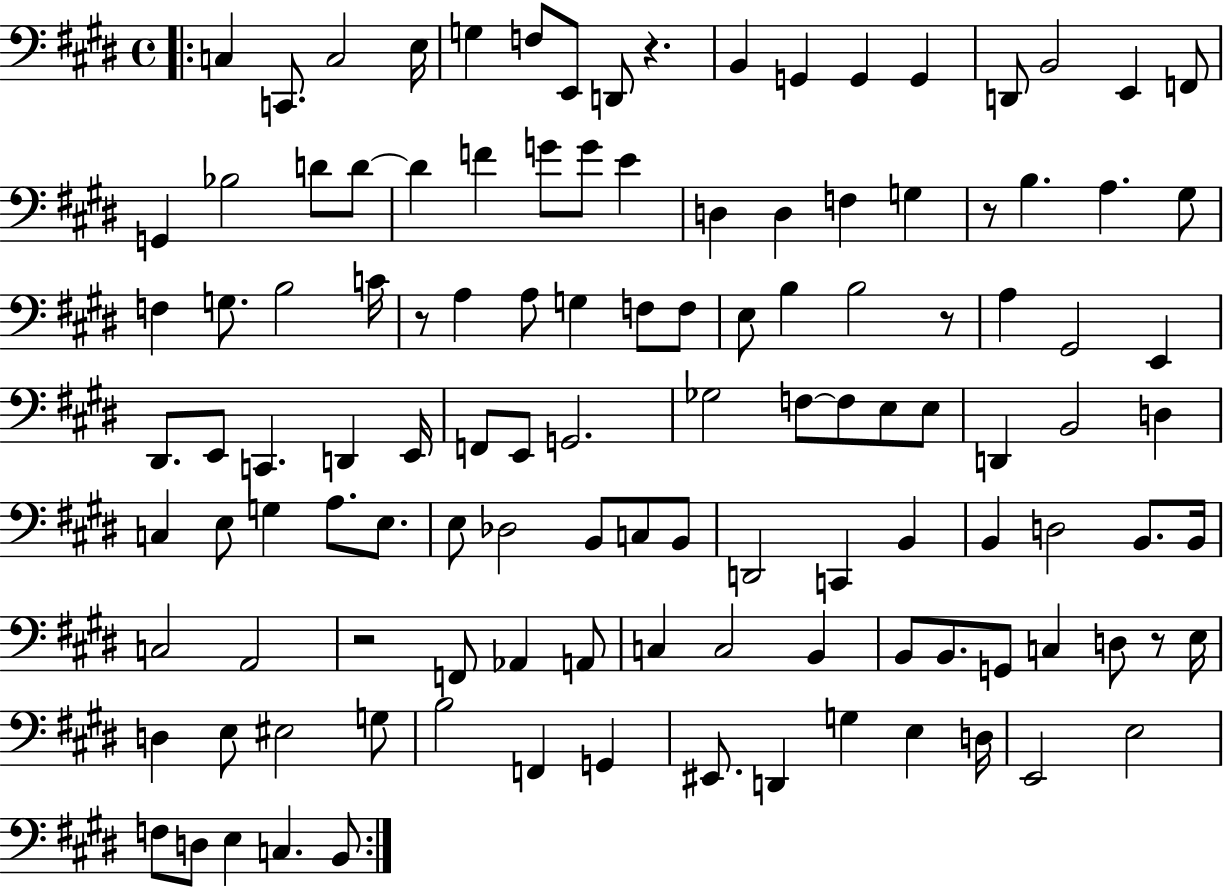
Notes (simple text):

C3/q C2/e. C3/h E3/s G3/q F3/e E2/e D2/e R/q. B2/q G2/q G2/q G2/q D2/e B2/h E2/q F2/e G2/q Bb3/h D4/e D4/e D4/q F4/q G4/e G4/e E4/q D3/q D3/q F3/q G3/q R/e B3/q. A3/q. G#3/e F3/q G3/e. B3/h C4/s R/e A3/q A3/e G3/q F3/e F3/e E3/e B3/q B3/h R/e A3/q G#2/h E2/q D#2/e. E2/e C2/q. D2/q E2/s F2/e E2/e G2/h. Gb3/h F3/e F3/e E3/e E3/e D2/q B2/h D3/q C3/q E3/e G3/q A3/e. E3/e. E3/e Db3/h B2/e C3/e B2/e D2/h C2/q B2/q B2/q D3/h B2/e. B2/s C3/h A2/h R/h F2/e Ab2/q A2/e C3/q C3/h B2/q B2/e B2/e. G2/e C3/q D3/e R/e E3/s D3/q E3/e E#3/h G3/e B3/h F2/q G2/q E#2/e. D2/q G3/q E3/q D3/s E2/h E3/h F3/e D3/e E3/q C3/q. B2/e